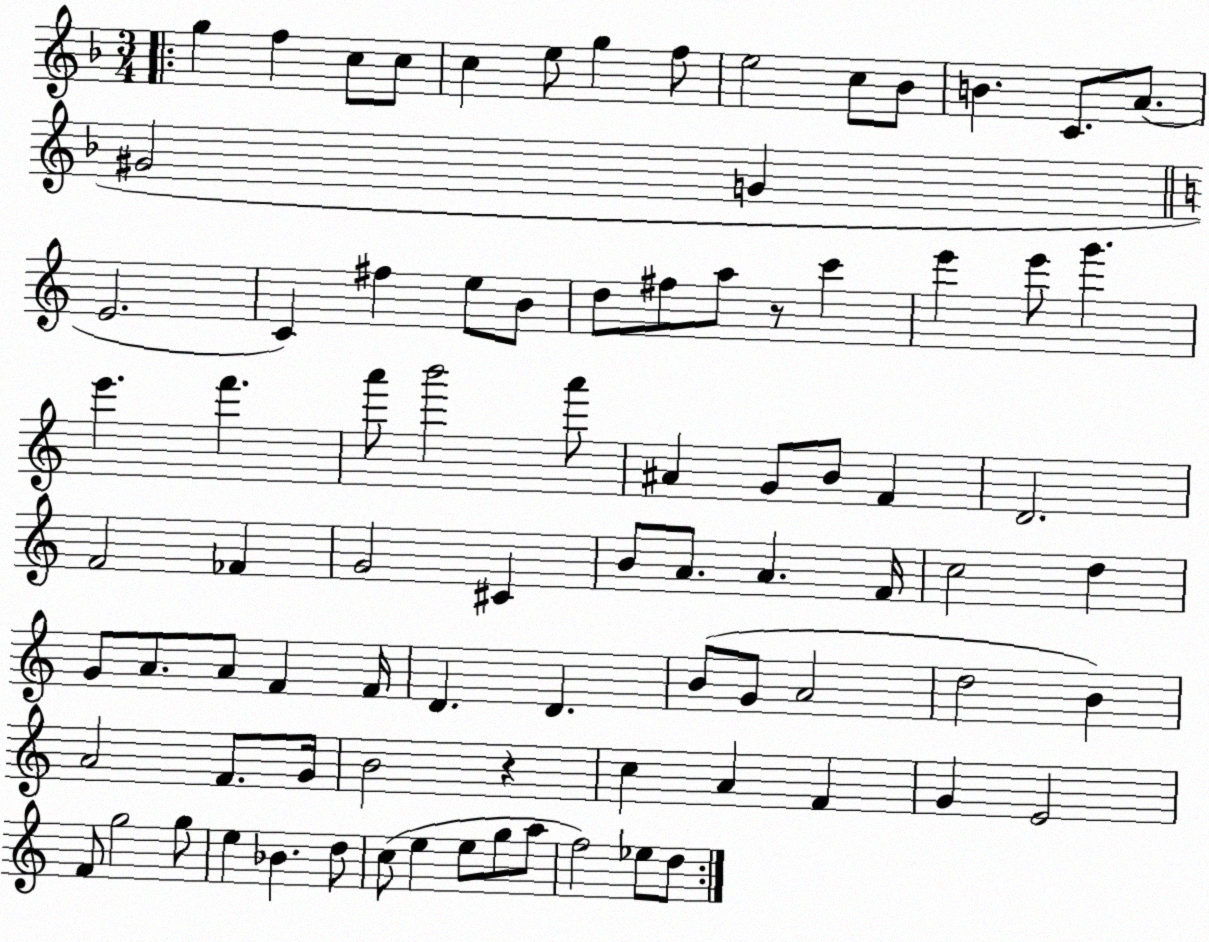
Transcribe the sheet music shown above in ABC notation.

X:1
T:
M:3/4
L:1/8
K:F
|: g2 f2 c c | c2 e g2 f | e4 c B | =B3 C3/2 (A3/2 |
^G4 =G2 ||
K:C
E6 | C2) ^f2 e B | d ^f a z c'2 | e'2 e' g'3 |
e'3 f'3 | a' b'4 a' | ^A2 G B F2 | D6 |
F4 _F2 | G4 ^C2 | B A3/2 A3 F/2 | c4 d2 |
G A3/2 A F2 F/2 | D3 D3 | (B G A4 | d4 B2) |
A4 F3/2 G/2 | B4 z2 | c2 A2 F2 | G2 E4 |
F g4 g | e2 _B3 d | (c e2 e g a | f4) _e d :|